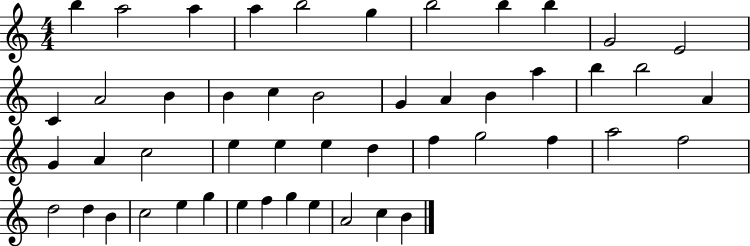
{
  \clef treble
  \numericTimeSignature
  \time 4/4
  \key c \major
  b''4 a''2 a''4 | a''4 b''2 g''4 | b''2 b''4 b''4 | g'2 e'2 | \break c'4 a'2 b'4 | b'4 c''4 b'2 | g'4 a'4 b'4 a''4 | b''4 b''2 a'4 | \break g'4 a'4 c''2 | e''4 e''4 e''4 d''4 | f''4 g''2 f''4 | a''2 f''2 | \break d''2 d''4 b'4 | c''2 e''4 g''4 | e''4 f''4 g''4 e''4 | a'2 c''4 b'4 | \break \bar "|."
}